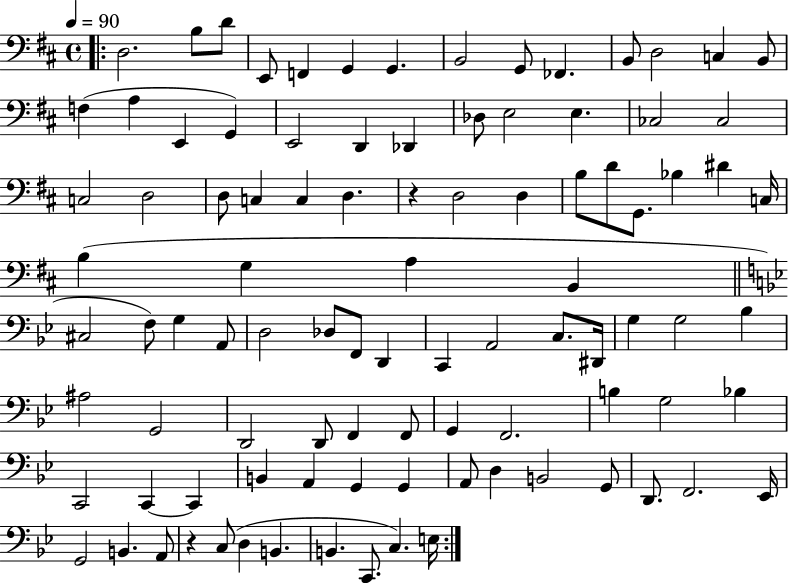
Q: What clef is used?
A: bass